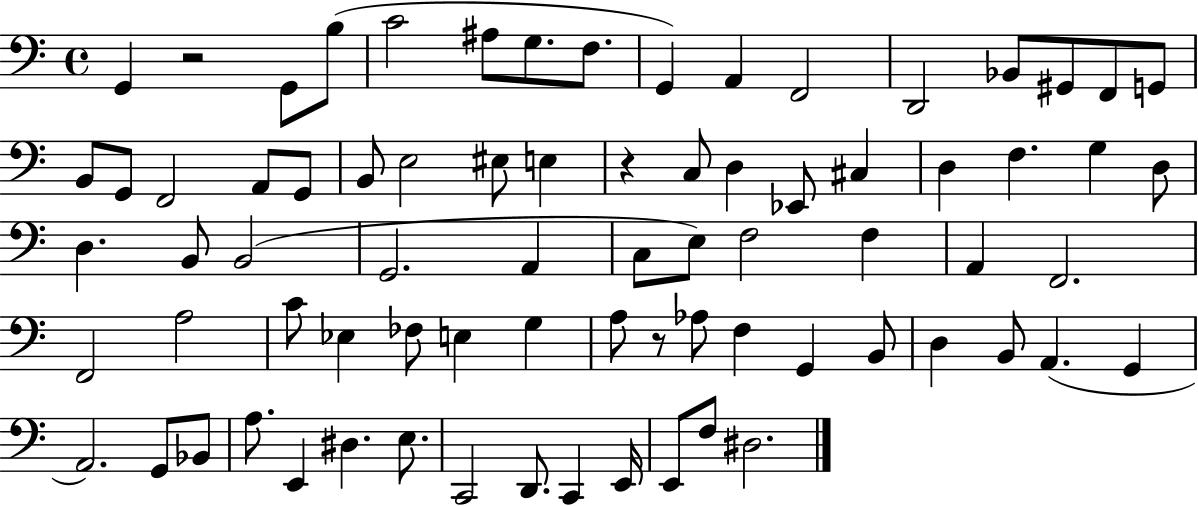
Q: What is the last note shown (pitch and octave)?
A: D#3